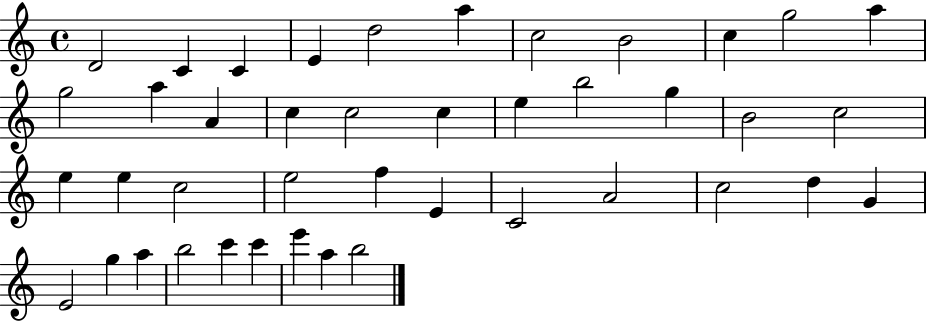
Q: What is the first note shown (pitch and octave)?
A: D4